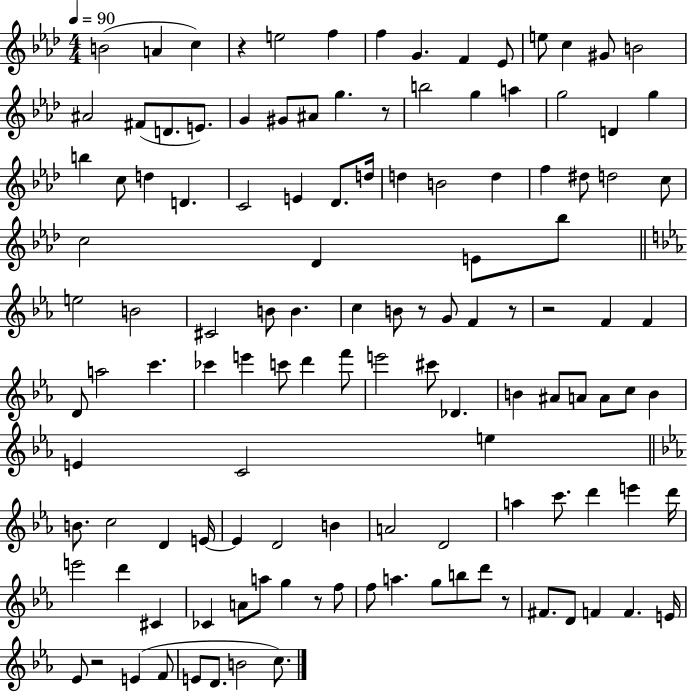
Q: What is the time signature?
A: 4/4